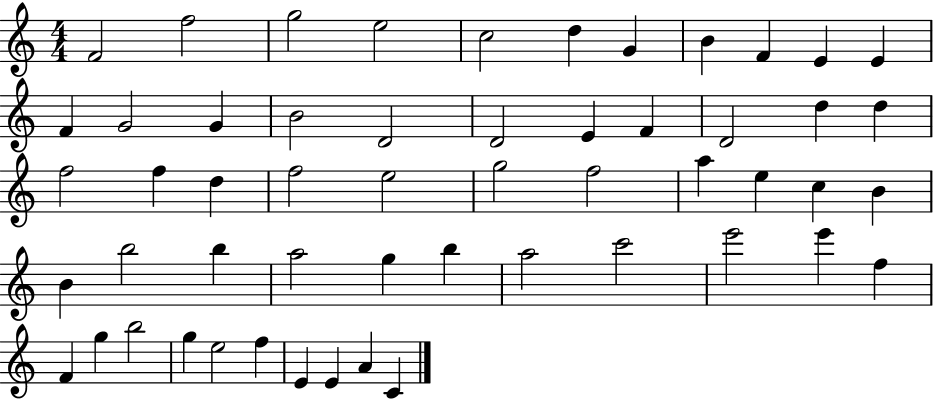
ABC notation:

X:1
T:
M:4/4
L:1/8
K:C
F4 f4 | g4 e4 | c4 d2 G2 | B2 F2 E2 E2 |
F2 G4 G2 | B4 D4 | D4 E2 F2 | D4 d2 d2 |
f4 f2 d2 | f4 e4 | g4 f4 | a2 e2 c2 B2 |
B2 b4 b2 | a4 g2 b2 | a4 c'4 | e'4 e'2 f2 |
F2 g2 b4 | g2 e4 f2 | E2 E2 A2 C2 |]